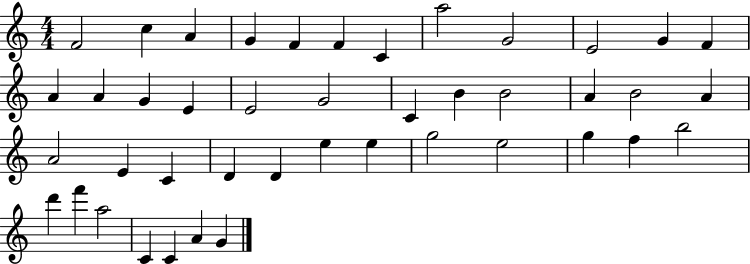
{
  \clef treble
  \numericTimeSignature
  \time 4/4
  \key c \major
  f'2 c''4 a'4 | g'4 f'4 f'4 c'4 | a''2 g'2 | e'2 g'4 f'4 | \break a'4 a'4 g'4 e'4 | e'2 g'2 | c'4 b'4 b'2 | a'4 b'2 a'4 | \break a'2 e'4 c'4 | d'4 d'4 e''4 e''4 | g''2 e''2 | g''4 f''4 b''2 | \break d'''4 f'''4 a''2 | c'4 c'4 a'4 g'4 | \bar "|."
}